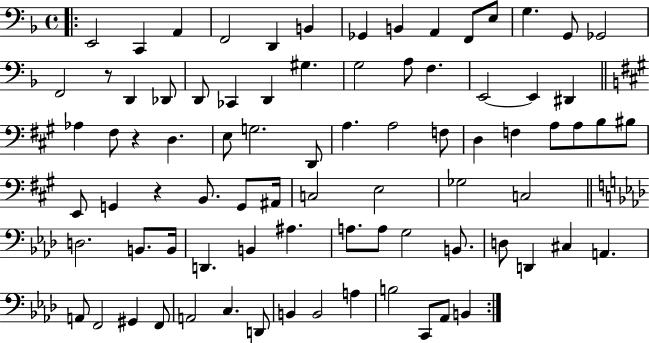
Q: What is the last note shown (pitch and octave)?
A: B2